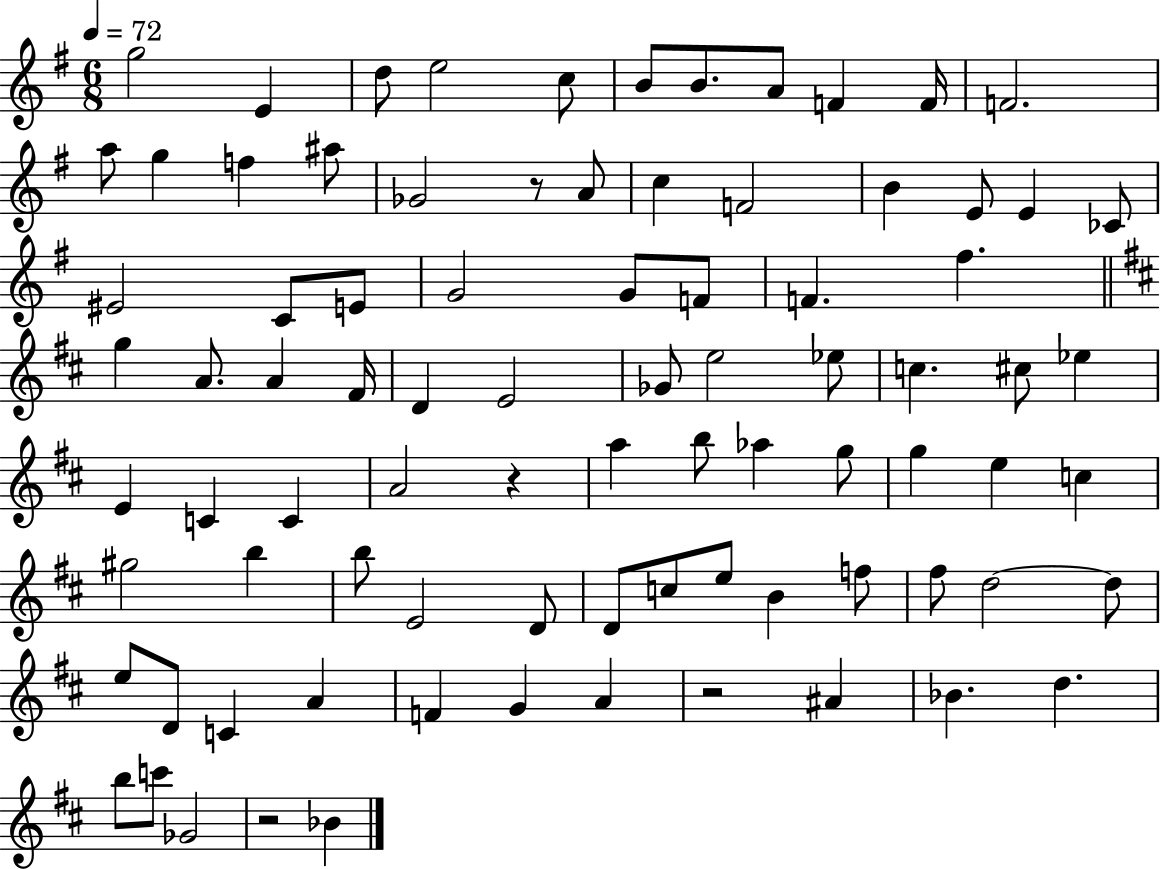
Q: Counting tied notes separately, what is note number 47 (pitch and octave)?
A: A4